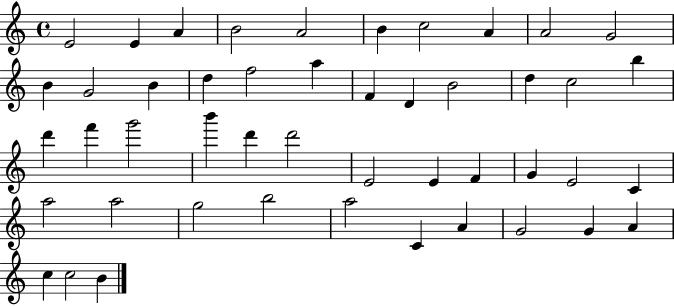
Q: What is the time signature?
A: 4/4